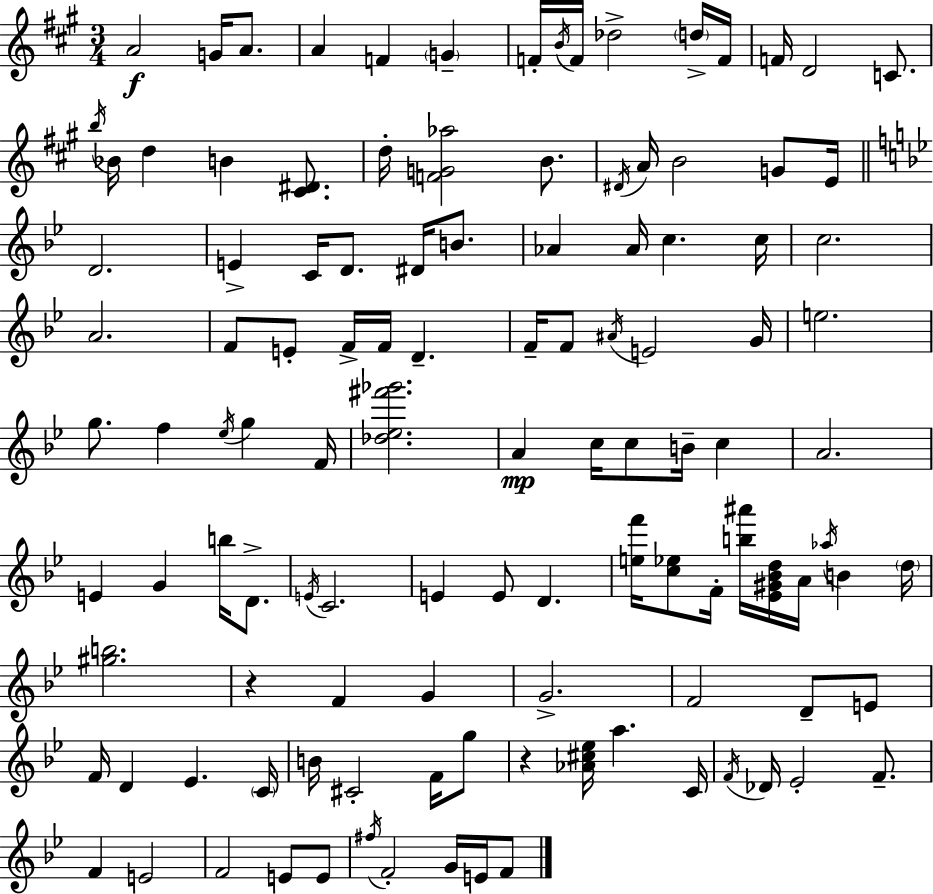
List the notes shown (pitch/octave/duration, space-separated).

A4/h G4/s A4/e. A4/q F4/q G4/q F4/s {B4/s} F4/s Db5/h D5/s F4/s F4/s D4/h C4/e. {B5/s} Bb4/s D5/q B4/q [C#4,D#4]/e. D5/s [F4,G4,Ab5]/h B4/e. {D#4/s} A4/s B4/h G4/e E4/s D4/h. E4/q C4/s D4/e. D#4/s B4/e. Ab4/q Ab4/s C5/q. C5/s C5/h. A4/h. F4/e E4/e F4/s F4/s D4/q. F4/s F4/e {A#4/s} E4/h G4/s E5/h. G5/e. F5/q {Eb5/s} G5/q F4/s [Db5,Eb5,F#6,Gb6]/h. A4/q C5/s C5/e B4/s C5/q A4/h. E4/q G4/q B5/s D4/e. {E4/s} C4/h. E4/q E4/e D4/q. [E5,F6]/s [C5,Eb5]/e F4/s [B5,A#6]/s [Eb4,G#4,Bb4,D5]/s A4/s {Ab5/s} B4/q D5/s [G#5,B5]/h. R/q F4/q G4/q G4/h. F4/h D4/e E4/e F4/s D4/q Eb4/q. C4/s B4/s C#4/h F4/s G5/e R/q [Ab4,C#5,Eb5]/s A5/q. C4/s {F4/s} Db4/s Eb4/h F4/e. F4/q E4/h F4/h E4/e E4/e {F#5/s} F4/h G4/s E4/s F4/e